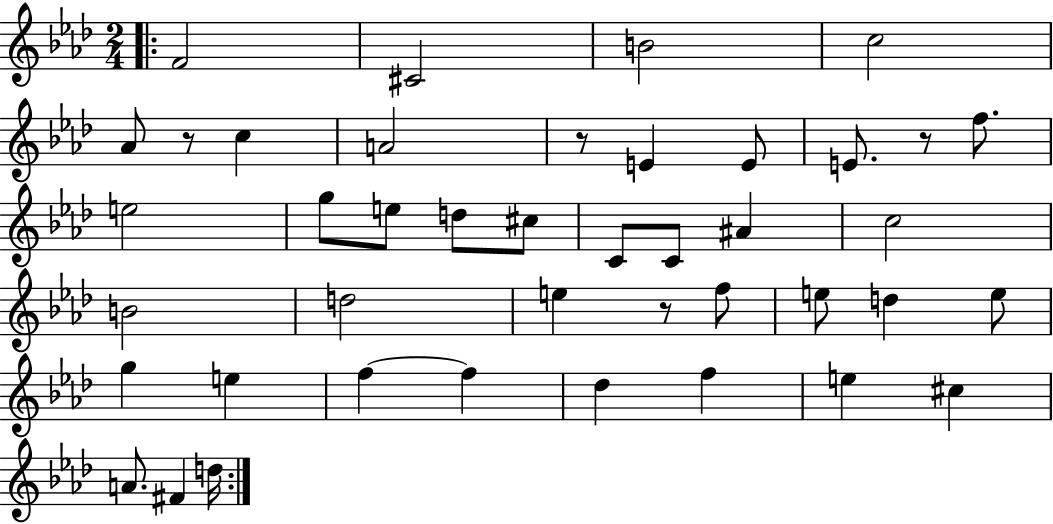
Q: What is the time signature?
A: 2/4